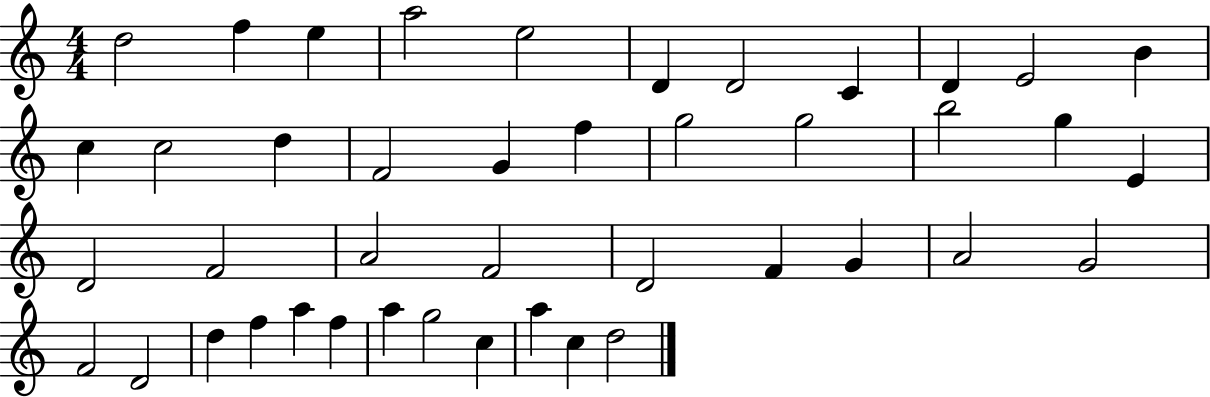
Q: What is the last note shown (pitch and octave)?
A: D5